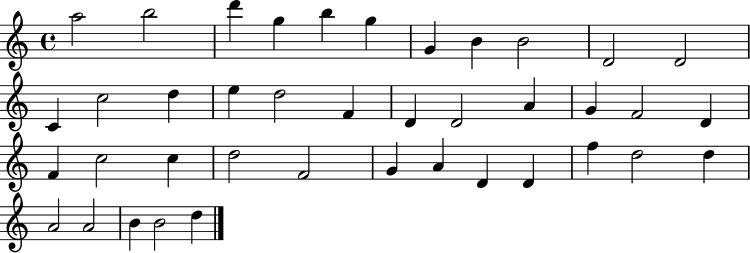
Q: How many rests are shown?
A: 0